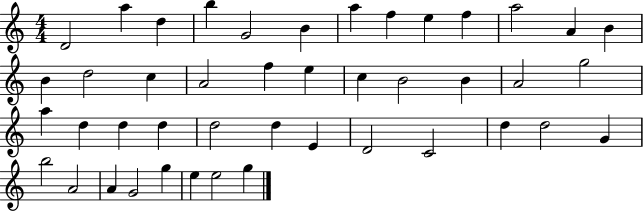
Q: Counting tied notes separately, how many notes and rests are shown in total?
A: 44